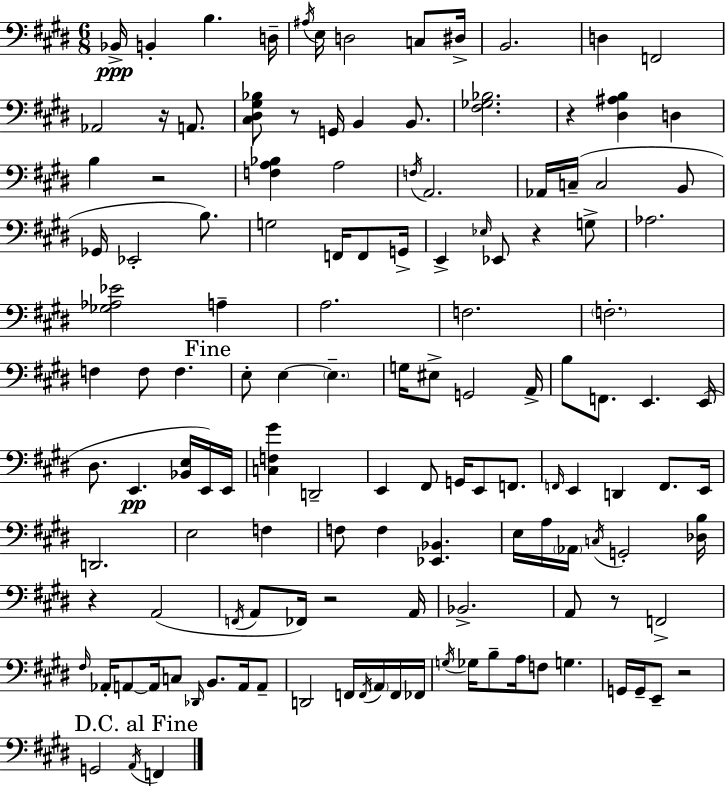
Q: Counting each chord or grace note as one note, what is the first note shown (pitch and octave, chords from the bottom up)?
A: Bb2